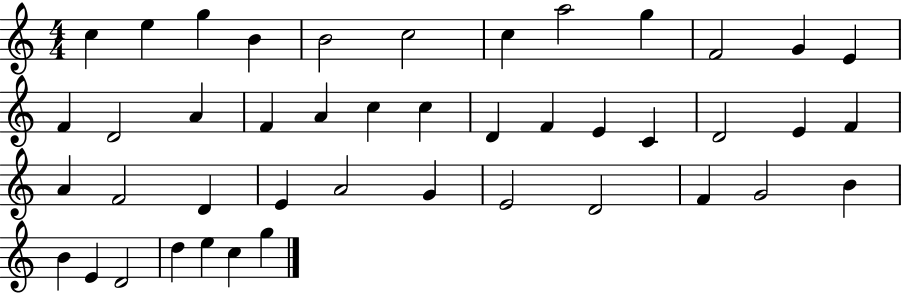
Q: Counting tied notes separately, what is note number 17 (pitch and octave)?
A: A4